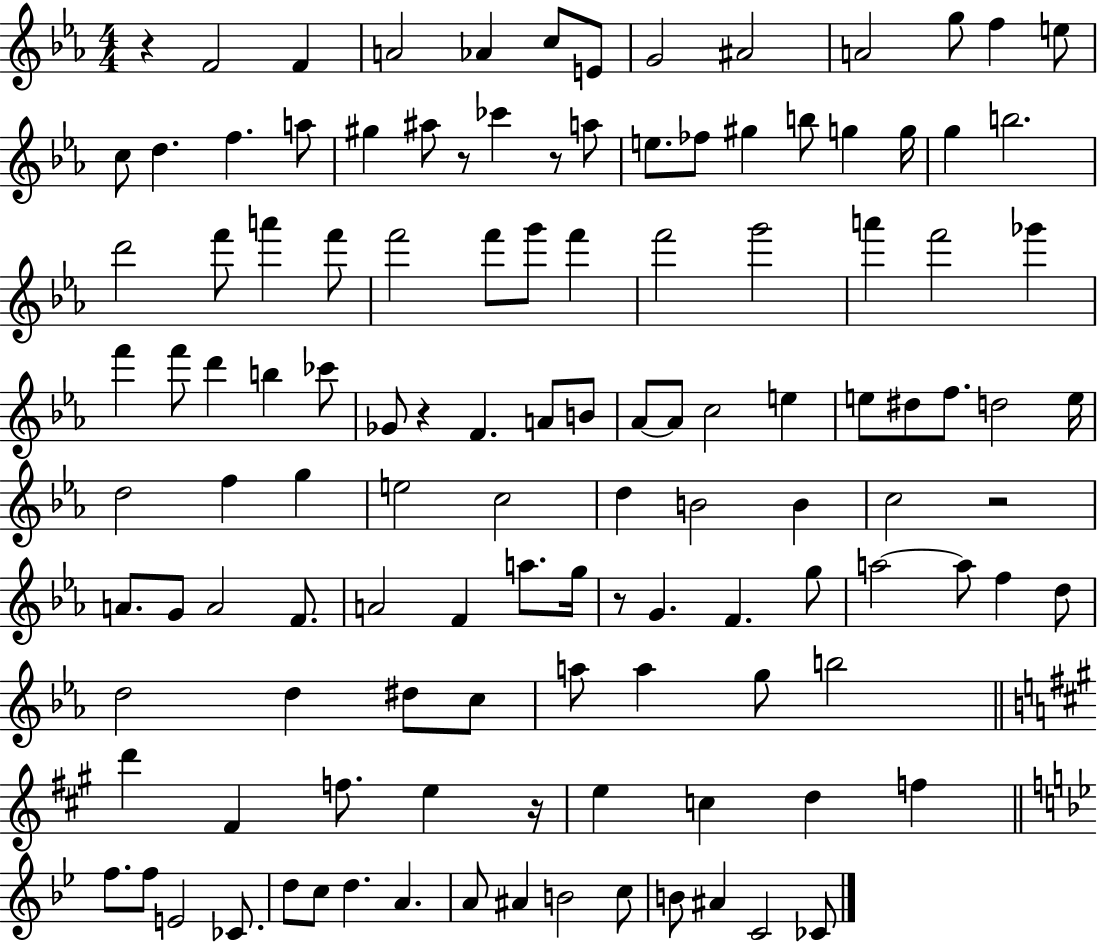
{
  \clef treble
  \numericTimeSignature
  \time 4/4
  \key ees \major
  r4 f'2 f'4 | a'2 aes'4 c''8 e'8 | g'2 ais'2 | a'2 g''8 f''4 e''8 | \break c''8 d''4. f''4. a''8 | gis''4 ais''8 r8 ces'''4 r8 a''8 | e''8. fes''8 gis''4 b''8 g''4 g''16 | g''4 b''2. | \break d'''2 f'''8 a'''4 f'''8 | f'''2 f'''8 g'''8 f'''4 | f'''2 g'''2 | a'''4 f'''2 ges'''4 | \break f'''4 f'''8 d'''4 b''4 ces'''8 | ges'8 r4 f'4. a'8 b'8 | aes'8~ aes'8 c''2 e''4 | e''8 dis''8 f''8. d''2 e''16 | \break d''2 f''4 g''4 | e''2 c''2 | d''4 b'2 b'4 | c''2 r2 | \break a'8. g'8 a'2 f'8. | a'2 f'4 a''8. g''16 | r8 g'4. f'4. g''8 | a''2~ a''8 f''4 d''8 | \break d''2 d''4 dis''8 c''8 | a''8 a''4 g''8 b''2 | \bar "||" \break \key a \major d'''4 fis'4 f''8. e''4 r16 | e''4 c''4 d''4 f''4 | \bar "||" \break \key bes \major f''8. f''8 e'2 ces'8. | d''8 c''8 d''4. a'4. | a'8 ais'4 b'2 c''8 | b'8 ais'4 c'2 ces'8 | \break \bar "|."
}